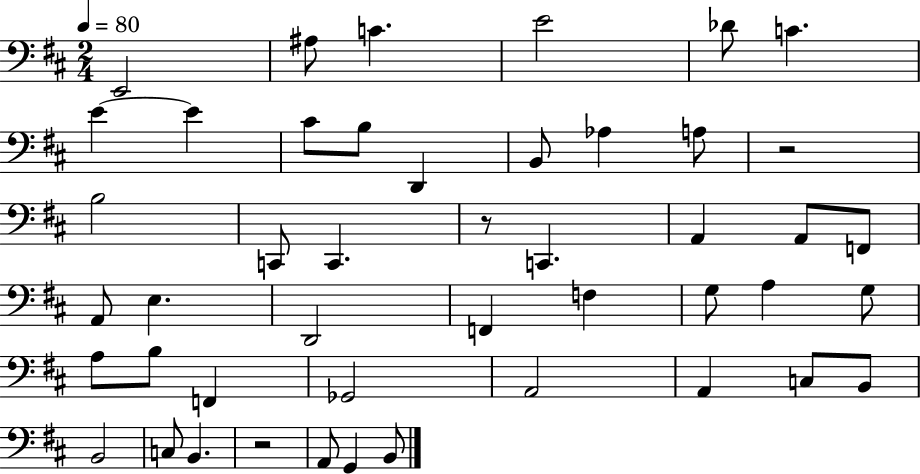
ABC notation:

X:1
T:
M:2/4
L:1/8
Q:1/4=80
K:D clef=bass
E,,4 | ^A, =C3 | E4 | _D =C3 |
E2- E2 | C B, D,,2 | B,, _A,2 =A, | z4 |
B,4 | =C,, =C,,3 | z =C,,3 | A,,2 A,, =F,, |
A,, E,3 | D,,4 | =F,,2 =F,2 | G, A,2 G, |
A, B, =F,,2 | _G,,4 | A,,4 | A,,2 =C, B,, |
B,,4 | =C, B,,3 | z4 | A,, G,,2 B,, |]